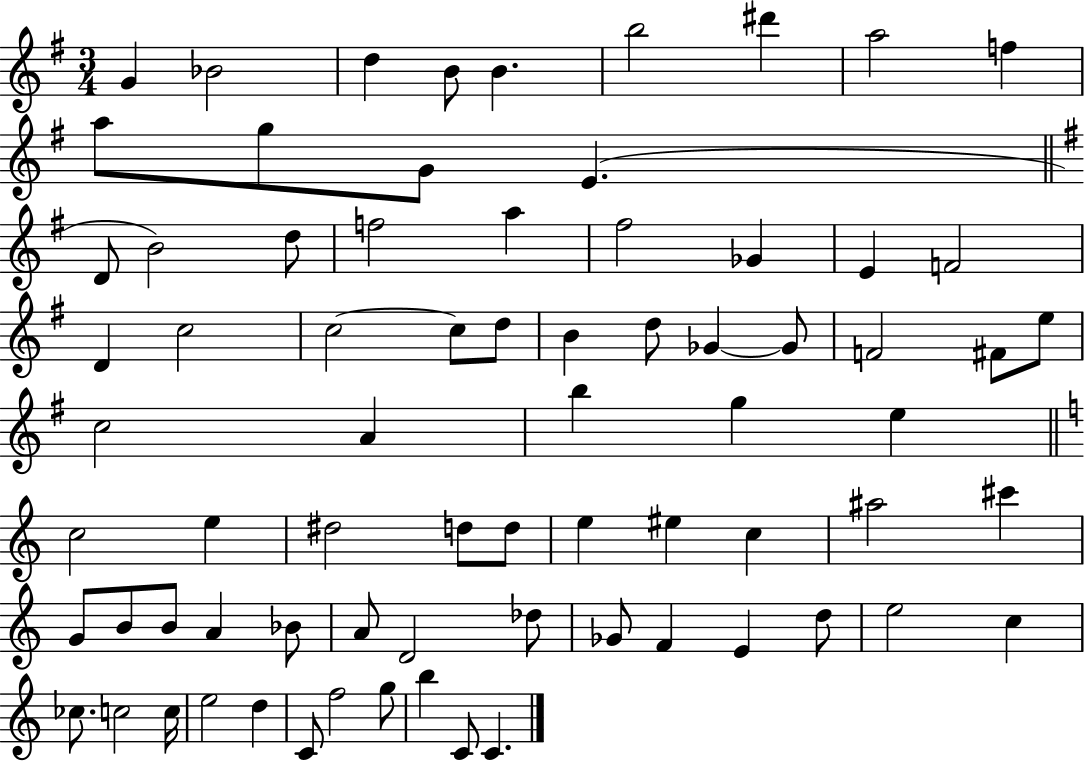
{
  \clef treble
  \numericTimeSignature
  \time 3/4
  \key g \major
  g'4 bes'2 | d''4 b'8 b'4. | b''2 dis'''4 | a''2 f''4 | \break a''8 g''8 g'8 e'4.( | \bar "||" \break \key e \minor d'8 b'2) d''8 | f''2 a''4 | fis''2 ges'4 | e'4 f'2 | \break d'4 c''2 | c''2~ c''8 d''8 | b'4 d''8 ges'4~ ges'8 | f'2 fis'8 e''8 | \break c''2 a'4 | b''4 g''4 e''4 | \bar "||" \break \key c \major c''2 e''4 | dis''2 d''8 d''8 | e''4 eis''4 c''4 | ais''2 cis'''4 | \break g'8 b'8 b'8 a'4 bes'8 | a'8 d'2 des''8 | ges'8 f'4 e'4 d''8 | e''2 c''4 | \break ces''8. c''2 c''16 | e''2 d''4 | c'8 f''2 g''8 | b''4 c'8 c'4. | \break \bar "|."
}